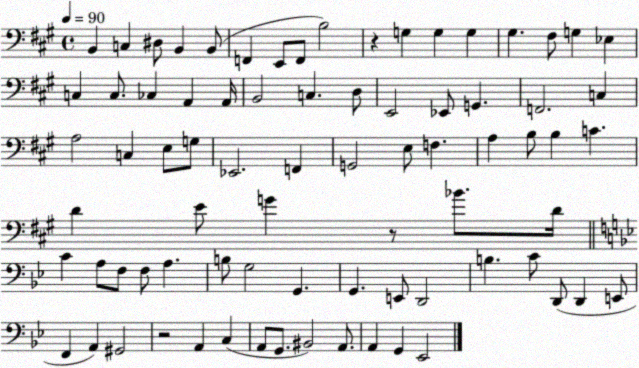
X:1
T:
M:C
L:1/8
Q:1/4=90
K:A clef=bass
B,,2 =C,2 ^D, B,,2 (B,, | =F,,2 E,, =F,, B,4) | z2 =G,2 =G,2 =G,2 | G,3 F, =G,2 _E,2 |
=C,2 =C,3/2 _C,2 A,,2 A,,/2 | B,,4 =C,3 D, | E,,4 _E,, =G,,3 | =F,,6 =C,2 |
A,4 =C,2 E, =G, | _E,,6 =F,,2 | =G,,4 E, =F,3 | A,2 B, B,2 =C3 |
D2 E =G2 z _B3/2 D/2 ||
K:Bb clef=bass
C2 A, F, F, A,3 | =B, G,4 G,,3 | G,,3 =E,, D,,4 | =B,3 C (D,, D,,2 =E,, |
F,,2 A,,2) ^G,,4 | z4 A,,2 (C,2 | A,, G,,3/2 ^B,,4) A,,3/2 | A,,2 G,,2 E,,4 |]